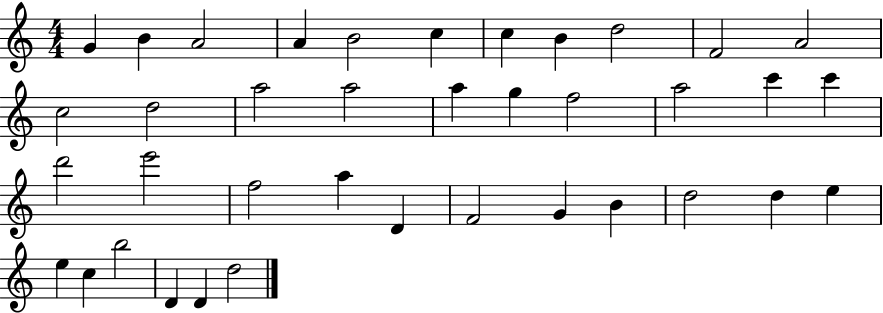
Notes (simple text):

G4/q B4/q A4/h A4/q B4/h C5/q C5/q B4/q D5/h F4/h A4/h C5/h D5/h A5/h A5/h A5/q G5/q F5/h A5/h C6/q C6/q D6/h E6/h F5/h A5/q D4/q F4/h G4/q B4/q D5/h D5/q E5/q E5/q C5/q B5/h D4/q D4/q D5/h